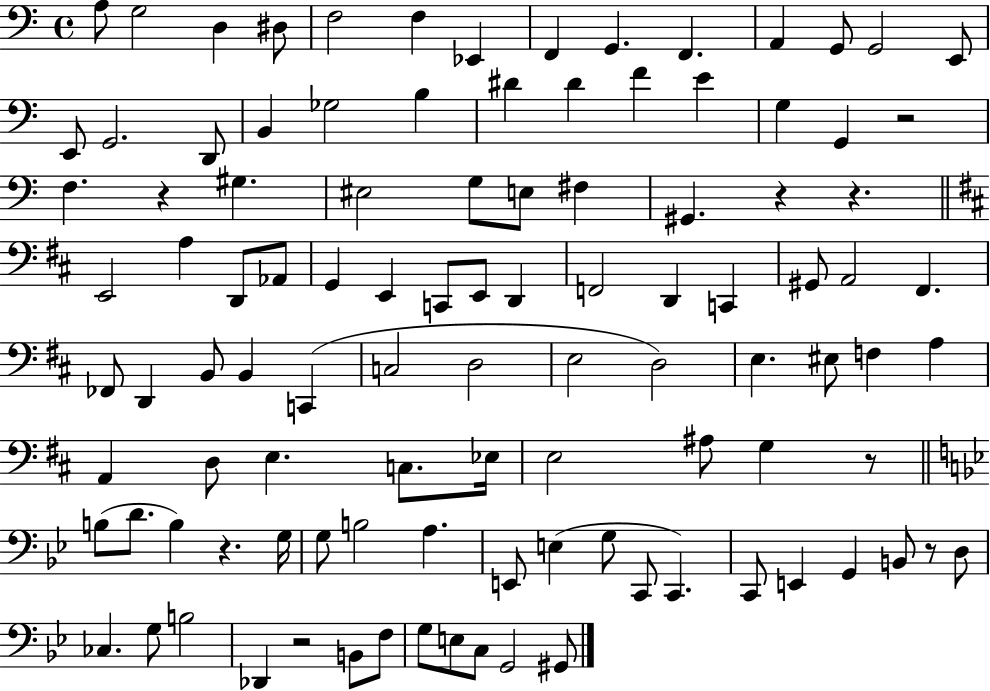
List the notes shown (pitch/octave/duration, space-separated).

A3/e G3/h D3/q D#3/e F3/h F3/q Eb2/q F2/q G2/q. F2/q. A2/q G2/e G2/h E2/e E2/e G2/h. D2/e B2/q Gb3/h B3/q D#4/q D#4/q F4/q E4/q G3/q G2/q R/h F3/q. R/q G#3/q. E#3/h G3/e E3/e F#3/q G#2/q. R/q R/q. E2/h A3/q D2/e Ab2/e G2/q E2/q C2/e E2/e D2/q F2/h D2/q C2/q G#2/e A2/h F#2/q. Fb2/e D2/q B2/e B2/q C2/q C3/h D3/h E3/h D3/h E3/q. E#3/e F3/q A3/q A2/q D3/e E3/q. C3/e. Eb3/s E3/h A#3/e G3/q R/e B3/e D4/e. B3/q R/q. G3/s G3/e B3/h A3/q. E2/e E3/q G3/e C2/e C2/q. C2/e E2/q G2/q B2/e R/e D3/e Cb3/q. G3/e B3/h Db2/q R/h B2/e F3/e G3/e E3/e C3/e G2/h G#2/e